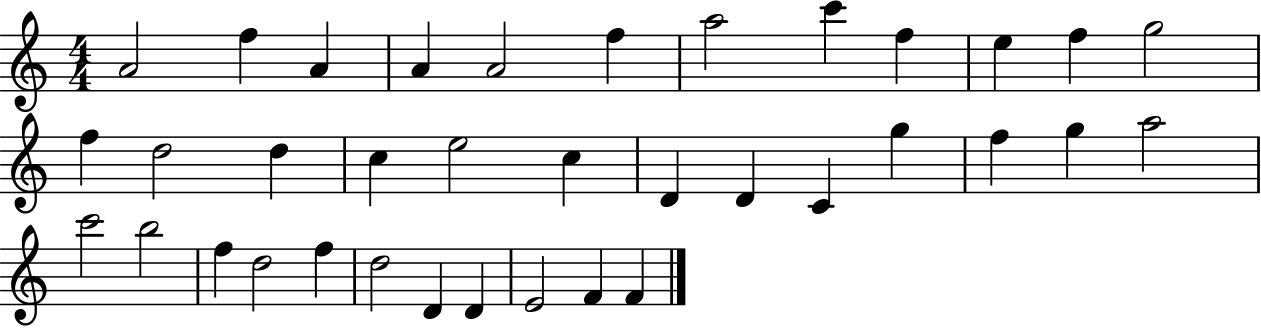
X:1
T:
M:4/4
L:1/8
K:C
A4 f2 A2 | A2 A4 f2 | a4 c'2 f2 | e2 f2 g4 |
f2 d4 d2 | c2 e4 c2 | D2 D2 C2 g2 | f2 g2 a4 |
c'4 b4 | f2 d4 f2 | d4 D2 D2 | E4 F2 F2 |]